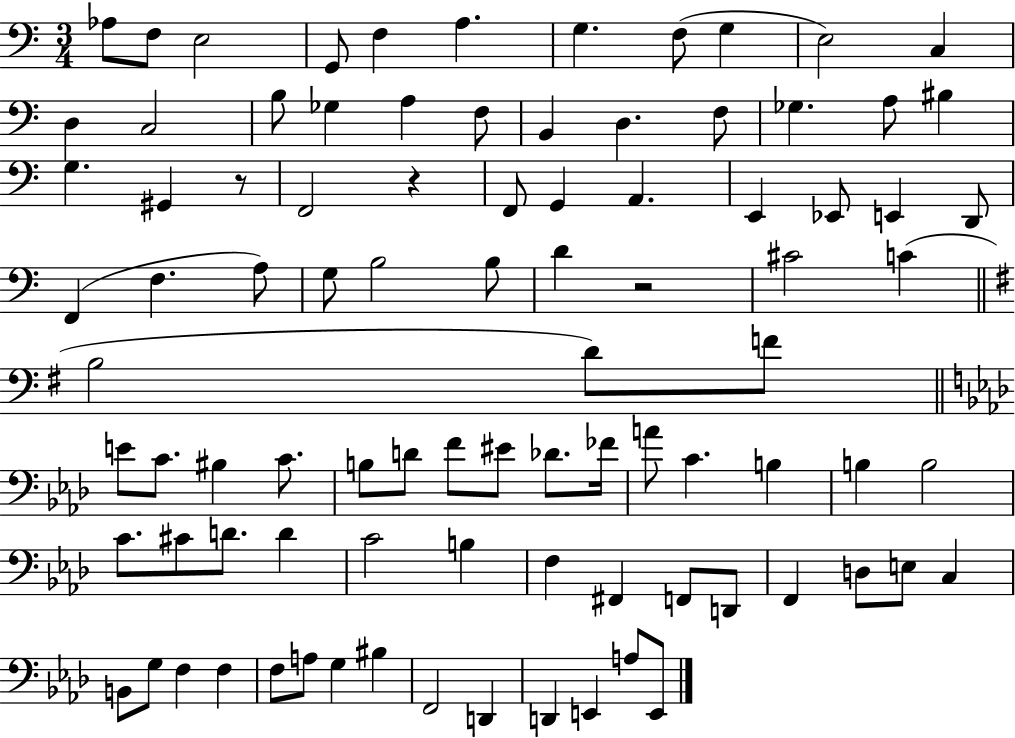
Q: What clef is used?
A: bass